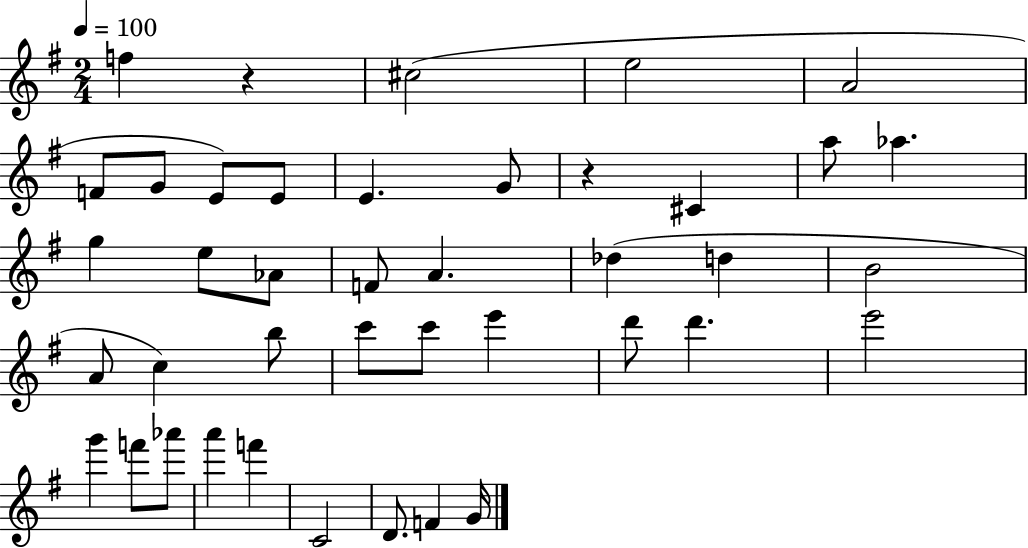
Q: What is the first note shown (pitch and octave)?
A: F5